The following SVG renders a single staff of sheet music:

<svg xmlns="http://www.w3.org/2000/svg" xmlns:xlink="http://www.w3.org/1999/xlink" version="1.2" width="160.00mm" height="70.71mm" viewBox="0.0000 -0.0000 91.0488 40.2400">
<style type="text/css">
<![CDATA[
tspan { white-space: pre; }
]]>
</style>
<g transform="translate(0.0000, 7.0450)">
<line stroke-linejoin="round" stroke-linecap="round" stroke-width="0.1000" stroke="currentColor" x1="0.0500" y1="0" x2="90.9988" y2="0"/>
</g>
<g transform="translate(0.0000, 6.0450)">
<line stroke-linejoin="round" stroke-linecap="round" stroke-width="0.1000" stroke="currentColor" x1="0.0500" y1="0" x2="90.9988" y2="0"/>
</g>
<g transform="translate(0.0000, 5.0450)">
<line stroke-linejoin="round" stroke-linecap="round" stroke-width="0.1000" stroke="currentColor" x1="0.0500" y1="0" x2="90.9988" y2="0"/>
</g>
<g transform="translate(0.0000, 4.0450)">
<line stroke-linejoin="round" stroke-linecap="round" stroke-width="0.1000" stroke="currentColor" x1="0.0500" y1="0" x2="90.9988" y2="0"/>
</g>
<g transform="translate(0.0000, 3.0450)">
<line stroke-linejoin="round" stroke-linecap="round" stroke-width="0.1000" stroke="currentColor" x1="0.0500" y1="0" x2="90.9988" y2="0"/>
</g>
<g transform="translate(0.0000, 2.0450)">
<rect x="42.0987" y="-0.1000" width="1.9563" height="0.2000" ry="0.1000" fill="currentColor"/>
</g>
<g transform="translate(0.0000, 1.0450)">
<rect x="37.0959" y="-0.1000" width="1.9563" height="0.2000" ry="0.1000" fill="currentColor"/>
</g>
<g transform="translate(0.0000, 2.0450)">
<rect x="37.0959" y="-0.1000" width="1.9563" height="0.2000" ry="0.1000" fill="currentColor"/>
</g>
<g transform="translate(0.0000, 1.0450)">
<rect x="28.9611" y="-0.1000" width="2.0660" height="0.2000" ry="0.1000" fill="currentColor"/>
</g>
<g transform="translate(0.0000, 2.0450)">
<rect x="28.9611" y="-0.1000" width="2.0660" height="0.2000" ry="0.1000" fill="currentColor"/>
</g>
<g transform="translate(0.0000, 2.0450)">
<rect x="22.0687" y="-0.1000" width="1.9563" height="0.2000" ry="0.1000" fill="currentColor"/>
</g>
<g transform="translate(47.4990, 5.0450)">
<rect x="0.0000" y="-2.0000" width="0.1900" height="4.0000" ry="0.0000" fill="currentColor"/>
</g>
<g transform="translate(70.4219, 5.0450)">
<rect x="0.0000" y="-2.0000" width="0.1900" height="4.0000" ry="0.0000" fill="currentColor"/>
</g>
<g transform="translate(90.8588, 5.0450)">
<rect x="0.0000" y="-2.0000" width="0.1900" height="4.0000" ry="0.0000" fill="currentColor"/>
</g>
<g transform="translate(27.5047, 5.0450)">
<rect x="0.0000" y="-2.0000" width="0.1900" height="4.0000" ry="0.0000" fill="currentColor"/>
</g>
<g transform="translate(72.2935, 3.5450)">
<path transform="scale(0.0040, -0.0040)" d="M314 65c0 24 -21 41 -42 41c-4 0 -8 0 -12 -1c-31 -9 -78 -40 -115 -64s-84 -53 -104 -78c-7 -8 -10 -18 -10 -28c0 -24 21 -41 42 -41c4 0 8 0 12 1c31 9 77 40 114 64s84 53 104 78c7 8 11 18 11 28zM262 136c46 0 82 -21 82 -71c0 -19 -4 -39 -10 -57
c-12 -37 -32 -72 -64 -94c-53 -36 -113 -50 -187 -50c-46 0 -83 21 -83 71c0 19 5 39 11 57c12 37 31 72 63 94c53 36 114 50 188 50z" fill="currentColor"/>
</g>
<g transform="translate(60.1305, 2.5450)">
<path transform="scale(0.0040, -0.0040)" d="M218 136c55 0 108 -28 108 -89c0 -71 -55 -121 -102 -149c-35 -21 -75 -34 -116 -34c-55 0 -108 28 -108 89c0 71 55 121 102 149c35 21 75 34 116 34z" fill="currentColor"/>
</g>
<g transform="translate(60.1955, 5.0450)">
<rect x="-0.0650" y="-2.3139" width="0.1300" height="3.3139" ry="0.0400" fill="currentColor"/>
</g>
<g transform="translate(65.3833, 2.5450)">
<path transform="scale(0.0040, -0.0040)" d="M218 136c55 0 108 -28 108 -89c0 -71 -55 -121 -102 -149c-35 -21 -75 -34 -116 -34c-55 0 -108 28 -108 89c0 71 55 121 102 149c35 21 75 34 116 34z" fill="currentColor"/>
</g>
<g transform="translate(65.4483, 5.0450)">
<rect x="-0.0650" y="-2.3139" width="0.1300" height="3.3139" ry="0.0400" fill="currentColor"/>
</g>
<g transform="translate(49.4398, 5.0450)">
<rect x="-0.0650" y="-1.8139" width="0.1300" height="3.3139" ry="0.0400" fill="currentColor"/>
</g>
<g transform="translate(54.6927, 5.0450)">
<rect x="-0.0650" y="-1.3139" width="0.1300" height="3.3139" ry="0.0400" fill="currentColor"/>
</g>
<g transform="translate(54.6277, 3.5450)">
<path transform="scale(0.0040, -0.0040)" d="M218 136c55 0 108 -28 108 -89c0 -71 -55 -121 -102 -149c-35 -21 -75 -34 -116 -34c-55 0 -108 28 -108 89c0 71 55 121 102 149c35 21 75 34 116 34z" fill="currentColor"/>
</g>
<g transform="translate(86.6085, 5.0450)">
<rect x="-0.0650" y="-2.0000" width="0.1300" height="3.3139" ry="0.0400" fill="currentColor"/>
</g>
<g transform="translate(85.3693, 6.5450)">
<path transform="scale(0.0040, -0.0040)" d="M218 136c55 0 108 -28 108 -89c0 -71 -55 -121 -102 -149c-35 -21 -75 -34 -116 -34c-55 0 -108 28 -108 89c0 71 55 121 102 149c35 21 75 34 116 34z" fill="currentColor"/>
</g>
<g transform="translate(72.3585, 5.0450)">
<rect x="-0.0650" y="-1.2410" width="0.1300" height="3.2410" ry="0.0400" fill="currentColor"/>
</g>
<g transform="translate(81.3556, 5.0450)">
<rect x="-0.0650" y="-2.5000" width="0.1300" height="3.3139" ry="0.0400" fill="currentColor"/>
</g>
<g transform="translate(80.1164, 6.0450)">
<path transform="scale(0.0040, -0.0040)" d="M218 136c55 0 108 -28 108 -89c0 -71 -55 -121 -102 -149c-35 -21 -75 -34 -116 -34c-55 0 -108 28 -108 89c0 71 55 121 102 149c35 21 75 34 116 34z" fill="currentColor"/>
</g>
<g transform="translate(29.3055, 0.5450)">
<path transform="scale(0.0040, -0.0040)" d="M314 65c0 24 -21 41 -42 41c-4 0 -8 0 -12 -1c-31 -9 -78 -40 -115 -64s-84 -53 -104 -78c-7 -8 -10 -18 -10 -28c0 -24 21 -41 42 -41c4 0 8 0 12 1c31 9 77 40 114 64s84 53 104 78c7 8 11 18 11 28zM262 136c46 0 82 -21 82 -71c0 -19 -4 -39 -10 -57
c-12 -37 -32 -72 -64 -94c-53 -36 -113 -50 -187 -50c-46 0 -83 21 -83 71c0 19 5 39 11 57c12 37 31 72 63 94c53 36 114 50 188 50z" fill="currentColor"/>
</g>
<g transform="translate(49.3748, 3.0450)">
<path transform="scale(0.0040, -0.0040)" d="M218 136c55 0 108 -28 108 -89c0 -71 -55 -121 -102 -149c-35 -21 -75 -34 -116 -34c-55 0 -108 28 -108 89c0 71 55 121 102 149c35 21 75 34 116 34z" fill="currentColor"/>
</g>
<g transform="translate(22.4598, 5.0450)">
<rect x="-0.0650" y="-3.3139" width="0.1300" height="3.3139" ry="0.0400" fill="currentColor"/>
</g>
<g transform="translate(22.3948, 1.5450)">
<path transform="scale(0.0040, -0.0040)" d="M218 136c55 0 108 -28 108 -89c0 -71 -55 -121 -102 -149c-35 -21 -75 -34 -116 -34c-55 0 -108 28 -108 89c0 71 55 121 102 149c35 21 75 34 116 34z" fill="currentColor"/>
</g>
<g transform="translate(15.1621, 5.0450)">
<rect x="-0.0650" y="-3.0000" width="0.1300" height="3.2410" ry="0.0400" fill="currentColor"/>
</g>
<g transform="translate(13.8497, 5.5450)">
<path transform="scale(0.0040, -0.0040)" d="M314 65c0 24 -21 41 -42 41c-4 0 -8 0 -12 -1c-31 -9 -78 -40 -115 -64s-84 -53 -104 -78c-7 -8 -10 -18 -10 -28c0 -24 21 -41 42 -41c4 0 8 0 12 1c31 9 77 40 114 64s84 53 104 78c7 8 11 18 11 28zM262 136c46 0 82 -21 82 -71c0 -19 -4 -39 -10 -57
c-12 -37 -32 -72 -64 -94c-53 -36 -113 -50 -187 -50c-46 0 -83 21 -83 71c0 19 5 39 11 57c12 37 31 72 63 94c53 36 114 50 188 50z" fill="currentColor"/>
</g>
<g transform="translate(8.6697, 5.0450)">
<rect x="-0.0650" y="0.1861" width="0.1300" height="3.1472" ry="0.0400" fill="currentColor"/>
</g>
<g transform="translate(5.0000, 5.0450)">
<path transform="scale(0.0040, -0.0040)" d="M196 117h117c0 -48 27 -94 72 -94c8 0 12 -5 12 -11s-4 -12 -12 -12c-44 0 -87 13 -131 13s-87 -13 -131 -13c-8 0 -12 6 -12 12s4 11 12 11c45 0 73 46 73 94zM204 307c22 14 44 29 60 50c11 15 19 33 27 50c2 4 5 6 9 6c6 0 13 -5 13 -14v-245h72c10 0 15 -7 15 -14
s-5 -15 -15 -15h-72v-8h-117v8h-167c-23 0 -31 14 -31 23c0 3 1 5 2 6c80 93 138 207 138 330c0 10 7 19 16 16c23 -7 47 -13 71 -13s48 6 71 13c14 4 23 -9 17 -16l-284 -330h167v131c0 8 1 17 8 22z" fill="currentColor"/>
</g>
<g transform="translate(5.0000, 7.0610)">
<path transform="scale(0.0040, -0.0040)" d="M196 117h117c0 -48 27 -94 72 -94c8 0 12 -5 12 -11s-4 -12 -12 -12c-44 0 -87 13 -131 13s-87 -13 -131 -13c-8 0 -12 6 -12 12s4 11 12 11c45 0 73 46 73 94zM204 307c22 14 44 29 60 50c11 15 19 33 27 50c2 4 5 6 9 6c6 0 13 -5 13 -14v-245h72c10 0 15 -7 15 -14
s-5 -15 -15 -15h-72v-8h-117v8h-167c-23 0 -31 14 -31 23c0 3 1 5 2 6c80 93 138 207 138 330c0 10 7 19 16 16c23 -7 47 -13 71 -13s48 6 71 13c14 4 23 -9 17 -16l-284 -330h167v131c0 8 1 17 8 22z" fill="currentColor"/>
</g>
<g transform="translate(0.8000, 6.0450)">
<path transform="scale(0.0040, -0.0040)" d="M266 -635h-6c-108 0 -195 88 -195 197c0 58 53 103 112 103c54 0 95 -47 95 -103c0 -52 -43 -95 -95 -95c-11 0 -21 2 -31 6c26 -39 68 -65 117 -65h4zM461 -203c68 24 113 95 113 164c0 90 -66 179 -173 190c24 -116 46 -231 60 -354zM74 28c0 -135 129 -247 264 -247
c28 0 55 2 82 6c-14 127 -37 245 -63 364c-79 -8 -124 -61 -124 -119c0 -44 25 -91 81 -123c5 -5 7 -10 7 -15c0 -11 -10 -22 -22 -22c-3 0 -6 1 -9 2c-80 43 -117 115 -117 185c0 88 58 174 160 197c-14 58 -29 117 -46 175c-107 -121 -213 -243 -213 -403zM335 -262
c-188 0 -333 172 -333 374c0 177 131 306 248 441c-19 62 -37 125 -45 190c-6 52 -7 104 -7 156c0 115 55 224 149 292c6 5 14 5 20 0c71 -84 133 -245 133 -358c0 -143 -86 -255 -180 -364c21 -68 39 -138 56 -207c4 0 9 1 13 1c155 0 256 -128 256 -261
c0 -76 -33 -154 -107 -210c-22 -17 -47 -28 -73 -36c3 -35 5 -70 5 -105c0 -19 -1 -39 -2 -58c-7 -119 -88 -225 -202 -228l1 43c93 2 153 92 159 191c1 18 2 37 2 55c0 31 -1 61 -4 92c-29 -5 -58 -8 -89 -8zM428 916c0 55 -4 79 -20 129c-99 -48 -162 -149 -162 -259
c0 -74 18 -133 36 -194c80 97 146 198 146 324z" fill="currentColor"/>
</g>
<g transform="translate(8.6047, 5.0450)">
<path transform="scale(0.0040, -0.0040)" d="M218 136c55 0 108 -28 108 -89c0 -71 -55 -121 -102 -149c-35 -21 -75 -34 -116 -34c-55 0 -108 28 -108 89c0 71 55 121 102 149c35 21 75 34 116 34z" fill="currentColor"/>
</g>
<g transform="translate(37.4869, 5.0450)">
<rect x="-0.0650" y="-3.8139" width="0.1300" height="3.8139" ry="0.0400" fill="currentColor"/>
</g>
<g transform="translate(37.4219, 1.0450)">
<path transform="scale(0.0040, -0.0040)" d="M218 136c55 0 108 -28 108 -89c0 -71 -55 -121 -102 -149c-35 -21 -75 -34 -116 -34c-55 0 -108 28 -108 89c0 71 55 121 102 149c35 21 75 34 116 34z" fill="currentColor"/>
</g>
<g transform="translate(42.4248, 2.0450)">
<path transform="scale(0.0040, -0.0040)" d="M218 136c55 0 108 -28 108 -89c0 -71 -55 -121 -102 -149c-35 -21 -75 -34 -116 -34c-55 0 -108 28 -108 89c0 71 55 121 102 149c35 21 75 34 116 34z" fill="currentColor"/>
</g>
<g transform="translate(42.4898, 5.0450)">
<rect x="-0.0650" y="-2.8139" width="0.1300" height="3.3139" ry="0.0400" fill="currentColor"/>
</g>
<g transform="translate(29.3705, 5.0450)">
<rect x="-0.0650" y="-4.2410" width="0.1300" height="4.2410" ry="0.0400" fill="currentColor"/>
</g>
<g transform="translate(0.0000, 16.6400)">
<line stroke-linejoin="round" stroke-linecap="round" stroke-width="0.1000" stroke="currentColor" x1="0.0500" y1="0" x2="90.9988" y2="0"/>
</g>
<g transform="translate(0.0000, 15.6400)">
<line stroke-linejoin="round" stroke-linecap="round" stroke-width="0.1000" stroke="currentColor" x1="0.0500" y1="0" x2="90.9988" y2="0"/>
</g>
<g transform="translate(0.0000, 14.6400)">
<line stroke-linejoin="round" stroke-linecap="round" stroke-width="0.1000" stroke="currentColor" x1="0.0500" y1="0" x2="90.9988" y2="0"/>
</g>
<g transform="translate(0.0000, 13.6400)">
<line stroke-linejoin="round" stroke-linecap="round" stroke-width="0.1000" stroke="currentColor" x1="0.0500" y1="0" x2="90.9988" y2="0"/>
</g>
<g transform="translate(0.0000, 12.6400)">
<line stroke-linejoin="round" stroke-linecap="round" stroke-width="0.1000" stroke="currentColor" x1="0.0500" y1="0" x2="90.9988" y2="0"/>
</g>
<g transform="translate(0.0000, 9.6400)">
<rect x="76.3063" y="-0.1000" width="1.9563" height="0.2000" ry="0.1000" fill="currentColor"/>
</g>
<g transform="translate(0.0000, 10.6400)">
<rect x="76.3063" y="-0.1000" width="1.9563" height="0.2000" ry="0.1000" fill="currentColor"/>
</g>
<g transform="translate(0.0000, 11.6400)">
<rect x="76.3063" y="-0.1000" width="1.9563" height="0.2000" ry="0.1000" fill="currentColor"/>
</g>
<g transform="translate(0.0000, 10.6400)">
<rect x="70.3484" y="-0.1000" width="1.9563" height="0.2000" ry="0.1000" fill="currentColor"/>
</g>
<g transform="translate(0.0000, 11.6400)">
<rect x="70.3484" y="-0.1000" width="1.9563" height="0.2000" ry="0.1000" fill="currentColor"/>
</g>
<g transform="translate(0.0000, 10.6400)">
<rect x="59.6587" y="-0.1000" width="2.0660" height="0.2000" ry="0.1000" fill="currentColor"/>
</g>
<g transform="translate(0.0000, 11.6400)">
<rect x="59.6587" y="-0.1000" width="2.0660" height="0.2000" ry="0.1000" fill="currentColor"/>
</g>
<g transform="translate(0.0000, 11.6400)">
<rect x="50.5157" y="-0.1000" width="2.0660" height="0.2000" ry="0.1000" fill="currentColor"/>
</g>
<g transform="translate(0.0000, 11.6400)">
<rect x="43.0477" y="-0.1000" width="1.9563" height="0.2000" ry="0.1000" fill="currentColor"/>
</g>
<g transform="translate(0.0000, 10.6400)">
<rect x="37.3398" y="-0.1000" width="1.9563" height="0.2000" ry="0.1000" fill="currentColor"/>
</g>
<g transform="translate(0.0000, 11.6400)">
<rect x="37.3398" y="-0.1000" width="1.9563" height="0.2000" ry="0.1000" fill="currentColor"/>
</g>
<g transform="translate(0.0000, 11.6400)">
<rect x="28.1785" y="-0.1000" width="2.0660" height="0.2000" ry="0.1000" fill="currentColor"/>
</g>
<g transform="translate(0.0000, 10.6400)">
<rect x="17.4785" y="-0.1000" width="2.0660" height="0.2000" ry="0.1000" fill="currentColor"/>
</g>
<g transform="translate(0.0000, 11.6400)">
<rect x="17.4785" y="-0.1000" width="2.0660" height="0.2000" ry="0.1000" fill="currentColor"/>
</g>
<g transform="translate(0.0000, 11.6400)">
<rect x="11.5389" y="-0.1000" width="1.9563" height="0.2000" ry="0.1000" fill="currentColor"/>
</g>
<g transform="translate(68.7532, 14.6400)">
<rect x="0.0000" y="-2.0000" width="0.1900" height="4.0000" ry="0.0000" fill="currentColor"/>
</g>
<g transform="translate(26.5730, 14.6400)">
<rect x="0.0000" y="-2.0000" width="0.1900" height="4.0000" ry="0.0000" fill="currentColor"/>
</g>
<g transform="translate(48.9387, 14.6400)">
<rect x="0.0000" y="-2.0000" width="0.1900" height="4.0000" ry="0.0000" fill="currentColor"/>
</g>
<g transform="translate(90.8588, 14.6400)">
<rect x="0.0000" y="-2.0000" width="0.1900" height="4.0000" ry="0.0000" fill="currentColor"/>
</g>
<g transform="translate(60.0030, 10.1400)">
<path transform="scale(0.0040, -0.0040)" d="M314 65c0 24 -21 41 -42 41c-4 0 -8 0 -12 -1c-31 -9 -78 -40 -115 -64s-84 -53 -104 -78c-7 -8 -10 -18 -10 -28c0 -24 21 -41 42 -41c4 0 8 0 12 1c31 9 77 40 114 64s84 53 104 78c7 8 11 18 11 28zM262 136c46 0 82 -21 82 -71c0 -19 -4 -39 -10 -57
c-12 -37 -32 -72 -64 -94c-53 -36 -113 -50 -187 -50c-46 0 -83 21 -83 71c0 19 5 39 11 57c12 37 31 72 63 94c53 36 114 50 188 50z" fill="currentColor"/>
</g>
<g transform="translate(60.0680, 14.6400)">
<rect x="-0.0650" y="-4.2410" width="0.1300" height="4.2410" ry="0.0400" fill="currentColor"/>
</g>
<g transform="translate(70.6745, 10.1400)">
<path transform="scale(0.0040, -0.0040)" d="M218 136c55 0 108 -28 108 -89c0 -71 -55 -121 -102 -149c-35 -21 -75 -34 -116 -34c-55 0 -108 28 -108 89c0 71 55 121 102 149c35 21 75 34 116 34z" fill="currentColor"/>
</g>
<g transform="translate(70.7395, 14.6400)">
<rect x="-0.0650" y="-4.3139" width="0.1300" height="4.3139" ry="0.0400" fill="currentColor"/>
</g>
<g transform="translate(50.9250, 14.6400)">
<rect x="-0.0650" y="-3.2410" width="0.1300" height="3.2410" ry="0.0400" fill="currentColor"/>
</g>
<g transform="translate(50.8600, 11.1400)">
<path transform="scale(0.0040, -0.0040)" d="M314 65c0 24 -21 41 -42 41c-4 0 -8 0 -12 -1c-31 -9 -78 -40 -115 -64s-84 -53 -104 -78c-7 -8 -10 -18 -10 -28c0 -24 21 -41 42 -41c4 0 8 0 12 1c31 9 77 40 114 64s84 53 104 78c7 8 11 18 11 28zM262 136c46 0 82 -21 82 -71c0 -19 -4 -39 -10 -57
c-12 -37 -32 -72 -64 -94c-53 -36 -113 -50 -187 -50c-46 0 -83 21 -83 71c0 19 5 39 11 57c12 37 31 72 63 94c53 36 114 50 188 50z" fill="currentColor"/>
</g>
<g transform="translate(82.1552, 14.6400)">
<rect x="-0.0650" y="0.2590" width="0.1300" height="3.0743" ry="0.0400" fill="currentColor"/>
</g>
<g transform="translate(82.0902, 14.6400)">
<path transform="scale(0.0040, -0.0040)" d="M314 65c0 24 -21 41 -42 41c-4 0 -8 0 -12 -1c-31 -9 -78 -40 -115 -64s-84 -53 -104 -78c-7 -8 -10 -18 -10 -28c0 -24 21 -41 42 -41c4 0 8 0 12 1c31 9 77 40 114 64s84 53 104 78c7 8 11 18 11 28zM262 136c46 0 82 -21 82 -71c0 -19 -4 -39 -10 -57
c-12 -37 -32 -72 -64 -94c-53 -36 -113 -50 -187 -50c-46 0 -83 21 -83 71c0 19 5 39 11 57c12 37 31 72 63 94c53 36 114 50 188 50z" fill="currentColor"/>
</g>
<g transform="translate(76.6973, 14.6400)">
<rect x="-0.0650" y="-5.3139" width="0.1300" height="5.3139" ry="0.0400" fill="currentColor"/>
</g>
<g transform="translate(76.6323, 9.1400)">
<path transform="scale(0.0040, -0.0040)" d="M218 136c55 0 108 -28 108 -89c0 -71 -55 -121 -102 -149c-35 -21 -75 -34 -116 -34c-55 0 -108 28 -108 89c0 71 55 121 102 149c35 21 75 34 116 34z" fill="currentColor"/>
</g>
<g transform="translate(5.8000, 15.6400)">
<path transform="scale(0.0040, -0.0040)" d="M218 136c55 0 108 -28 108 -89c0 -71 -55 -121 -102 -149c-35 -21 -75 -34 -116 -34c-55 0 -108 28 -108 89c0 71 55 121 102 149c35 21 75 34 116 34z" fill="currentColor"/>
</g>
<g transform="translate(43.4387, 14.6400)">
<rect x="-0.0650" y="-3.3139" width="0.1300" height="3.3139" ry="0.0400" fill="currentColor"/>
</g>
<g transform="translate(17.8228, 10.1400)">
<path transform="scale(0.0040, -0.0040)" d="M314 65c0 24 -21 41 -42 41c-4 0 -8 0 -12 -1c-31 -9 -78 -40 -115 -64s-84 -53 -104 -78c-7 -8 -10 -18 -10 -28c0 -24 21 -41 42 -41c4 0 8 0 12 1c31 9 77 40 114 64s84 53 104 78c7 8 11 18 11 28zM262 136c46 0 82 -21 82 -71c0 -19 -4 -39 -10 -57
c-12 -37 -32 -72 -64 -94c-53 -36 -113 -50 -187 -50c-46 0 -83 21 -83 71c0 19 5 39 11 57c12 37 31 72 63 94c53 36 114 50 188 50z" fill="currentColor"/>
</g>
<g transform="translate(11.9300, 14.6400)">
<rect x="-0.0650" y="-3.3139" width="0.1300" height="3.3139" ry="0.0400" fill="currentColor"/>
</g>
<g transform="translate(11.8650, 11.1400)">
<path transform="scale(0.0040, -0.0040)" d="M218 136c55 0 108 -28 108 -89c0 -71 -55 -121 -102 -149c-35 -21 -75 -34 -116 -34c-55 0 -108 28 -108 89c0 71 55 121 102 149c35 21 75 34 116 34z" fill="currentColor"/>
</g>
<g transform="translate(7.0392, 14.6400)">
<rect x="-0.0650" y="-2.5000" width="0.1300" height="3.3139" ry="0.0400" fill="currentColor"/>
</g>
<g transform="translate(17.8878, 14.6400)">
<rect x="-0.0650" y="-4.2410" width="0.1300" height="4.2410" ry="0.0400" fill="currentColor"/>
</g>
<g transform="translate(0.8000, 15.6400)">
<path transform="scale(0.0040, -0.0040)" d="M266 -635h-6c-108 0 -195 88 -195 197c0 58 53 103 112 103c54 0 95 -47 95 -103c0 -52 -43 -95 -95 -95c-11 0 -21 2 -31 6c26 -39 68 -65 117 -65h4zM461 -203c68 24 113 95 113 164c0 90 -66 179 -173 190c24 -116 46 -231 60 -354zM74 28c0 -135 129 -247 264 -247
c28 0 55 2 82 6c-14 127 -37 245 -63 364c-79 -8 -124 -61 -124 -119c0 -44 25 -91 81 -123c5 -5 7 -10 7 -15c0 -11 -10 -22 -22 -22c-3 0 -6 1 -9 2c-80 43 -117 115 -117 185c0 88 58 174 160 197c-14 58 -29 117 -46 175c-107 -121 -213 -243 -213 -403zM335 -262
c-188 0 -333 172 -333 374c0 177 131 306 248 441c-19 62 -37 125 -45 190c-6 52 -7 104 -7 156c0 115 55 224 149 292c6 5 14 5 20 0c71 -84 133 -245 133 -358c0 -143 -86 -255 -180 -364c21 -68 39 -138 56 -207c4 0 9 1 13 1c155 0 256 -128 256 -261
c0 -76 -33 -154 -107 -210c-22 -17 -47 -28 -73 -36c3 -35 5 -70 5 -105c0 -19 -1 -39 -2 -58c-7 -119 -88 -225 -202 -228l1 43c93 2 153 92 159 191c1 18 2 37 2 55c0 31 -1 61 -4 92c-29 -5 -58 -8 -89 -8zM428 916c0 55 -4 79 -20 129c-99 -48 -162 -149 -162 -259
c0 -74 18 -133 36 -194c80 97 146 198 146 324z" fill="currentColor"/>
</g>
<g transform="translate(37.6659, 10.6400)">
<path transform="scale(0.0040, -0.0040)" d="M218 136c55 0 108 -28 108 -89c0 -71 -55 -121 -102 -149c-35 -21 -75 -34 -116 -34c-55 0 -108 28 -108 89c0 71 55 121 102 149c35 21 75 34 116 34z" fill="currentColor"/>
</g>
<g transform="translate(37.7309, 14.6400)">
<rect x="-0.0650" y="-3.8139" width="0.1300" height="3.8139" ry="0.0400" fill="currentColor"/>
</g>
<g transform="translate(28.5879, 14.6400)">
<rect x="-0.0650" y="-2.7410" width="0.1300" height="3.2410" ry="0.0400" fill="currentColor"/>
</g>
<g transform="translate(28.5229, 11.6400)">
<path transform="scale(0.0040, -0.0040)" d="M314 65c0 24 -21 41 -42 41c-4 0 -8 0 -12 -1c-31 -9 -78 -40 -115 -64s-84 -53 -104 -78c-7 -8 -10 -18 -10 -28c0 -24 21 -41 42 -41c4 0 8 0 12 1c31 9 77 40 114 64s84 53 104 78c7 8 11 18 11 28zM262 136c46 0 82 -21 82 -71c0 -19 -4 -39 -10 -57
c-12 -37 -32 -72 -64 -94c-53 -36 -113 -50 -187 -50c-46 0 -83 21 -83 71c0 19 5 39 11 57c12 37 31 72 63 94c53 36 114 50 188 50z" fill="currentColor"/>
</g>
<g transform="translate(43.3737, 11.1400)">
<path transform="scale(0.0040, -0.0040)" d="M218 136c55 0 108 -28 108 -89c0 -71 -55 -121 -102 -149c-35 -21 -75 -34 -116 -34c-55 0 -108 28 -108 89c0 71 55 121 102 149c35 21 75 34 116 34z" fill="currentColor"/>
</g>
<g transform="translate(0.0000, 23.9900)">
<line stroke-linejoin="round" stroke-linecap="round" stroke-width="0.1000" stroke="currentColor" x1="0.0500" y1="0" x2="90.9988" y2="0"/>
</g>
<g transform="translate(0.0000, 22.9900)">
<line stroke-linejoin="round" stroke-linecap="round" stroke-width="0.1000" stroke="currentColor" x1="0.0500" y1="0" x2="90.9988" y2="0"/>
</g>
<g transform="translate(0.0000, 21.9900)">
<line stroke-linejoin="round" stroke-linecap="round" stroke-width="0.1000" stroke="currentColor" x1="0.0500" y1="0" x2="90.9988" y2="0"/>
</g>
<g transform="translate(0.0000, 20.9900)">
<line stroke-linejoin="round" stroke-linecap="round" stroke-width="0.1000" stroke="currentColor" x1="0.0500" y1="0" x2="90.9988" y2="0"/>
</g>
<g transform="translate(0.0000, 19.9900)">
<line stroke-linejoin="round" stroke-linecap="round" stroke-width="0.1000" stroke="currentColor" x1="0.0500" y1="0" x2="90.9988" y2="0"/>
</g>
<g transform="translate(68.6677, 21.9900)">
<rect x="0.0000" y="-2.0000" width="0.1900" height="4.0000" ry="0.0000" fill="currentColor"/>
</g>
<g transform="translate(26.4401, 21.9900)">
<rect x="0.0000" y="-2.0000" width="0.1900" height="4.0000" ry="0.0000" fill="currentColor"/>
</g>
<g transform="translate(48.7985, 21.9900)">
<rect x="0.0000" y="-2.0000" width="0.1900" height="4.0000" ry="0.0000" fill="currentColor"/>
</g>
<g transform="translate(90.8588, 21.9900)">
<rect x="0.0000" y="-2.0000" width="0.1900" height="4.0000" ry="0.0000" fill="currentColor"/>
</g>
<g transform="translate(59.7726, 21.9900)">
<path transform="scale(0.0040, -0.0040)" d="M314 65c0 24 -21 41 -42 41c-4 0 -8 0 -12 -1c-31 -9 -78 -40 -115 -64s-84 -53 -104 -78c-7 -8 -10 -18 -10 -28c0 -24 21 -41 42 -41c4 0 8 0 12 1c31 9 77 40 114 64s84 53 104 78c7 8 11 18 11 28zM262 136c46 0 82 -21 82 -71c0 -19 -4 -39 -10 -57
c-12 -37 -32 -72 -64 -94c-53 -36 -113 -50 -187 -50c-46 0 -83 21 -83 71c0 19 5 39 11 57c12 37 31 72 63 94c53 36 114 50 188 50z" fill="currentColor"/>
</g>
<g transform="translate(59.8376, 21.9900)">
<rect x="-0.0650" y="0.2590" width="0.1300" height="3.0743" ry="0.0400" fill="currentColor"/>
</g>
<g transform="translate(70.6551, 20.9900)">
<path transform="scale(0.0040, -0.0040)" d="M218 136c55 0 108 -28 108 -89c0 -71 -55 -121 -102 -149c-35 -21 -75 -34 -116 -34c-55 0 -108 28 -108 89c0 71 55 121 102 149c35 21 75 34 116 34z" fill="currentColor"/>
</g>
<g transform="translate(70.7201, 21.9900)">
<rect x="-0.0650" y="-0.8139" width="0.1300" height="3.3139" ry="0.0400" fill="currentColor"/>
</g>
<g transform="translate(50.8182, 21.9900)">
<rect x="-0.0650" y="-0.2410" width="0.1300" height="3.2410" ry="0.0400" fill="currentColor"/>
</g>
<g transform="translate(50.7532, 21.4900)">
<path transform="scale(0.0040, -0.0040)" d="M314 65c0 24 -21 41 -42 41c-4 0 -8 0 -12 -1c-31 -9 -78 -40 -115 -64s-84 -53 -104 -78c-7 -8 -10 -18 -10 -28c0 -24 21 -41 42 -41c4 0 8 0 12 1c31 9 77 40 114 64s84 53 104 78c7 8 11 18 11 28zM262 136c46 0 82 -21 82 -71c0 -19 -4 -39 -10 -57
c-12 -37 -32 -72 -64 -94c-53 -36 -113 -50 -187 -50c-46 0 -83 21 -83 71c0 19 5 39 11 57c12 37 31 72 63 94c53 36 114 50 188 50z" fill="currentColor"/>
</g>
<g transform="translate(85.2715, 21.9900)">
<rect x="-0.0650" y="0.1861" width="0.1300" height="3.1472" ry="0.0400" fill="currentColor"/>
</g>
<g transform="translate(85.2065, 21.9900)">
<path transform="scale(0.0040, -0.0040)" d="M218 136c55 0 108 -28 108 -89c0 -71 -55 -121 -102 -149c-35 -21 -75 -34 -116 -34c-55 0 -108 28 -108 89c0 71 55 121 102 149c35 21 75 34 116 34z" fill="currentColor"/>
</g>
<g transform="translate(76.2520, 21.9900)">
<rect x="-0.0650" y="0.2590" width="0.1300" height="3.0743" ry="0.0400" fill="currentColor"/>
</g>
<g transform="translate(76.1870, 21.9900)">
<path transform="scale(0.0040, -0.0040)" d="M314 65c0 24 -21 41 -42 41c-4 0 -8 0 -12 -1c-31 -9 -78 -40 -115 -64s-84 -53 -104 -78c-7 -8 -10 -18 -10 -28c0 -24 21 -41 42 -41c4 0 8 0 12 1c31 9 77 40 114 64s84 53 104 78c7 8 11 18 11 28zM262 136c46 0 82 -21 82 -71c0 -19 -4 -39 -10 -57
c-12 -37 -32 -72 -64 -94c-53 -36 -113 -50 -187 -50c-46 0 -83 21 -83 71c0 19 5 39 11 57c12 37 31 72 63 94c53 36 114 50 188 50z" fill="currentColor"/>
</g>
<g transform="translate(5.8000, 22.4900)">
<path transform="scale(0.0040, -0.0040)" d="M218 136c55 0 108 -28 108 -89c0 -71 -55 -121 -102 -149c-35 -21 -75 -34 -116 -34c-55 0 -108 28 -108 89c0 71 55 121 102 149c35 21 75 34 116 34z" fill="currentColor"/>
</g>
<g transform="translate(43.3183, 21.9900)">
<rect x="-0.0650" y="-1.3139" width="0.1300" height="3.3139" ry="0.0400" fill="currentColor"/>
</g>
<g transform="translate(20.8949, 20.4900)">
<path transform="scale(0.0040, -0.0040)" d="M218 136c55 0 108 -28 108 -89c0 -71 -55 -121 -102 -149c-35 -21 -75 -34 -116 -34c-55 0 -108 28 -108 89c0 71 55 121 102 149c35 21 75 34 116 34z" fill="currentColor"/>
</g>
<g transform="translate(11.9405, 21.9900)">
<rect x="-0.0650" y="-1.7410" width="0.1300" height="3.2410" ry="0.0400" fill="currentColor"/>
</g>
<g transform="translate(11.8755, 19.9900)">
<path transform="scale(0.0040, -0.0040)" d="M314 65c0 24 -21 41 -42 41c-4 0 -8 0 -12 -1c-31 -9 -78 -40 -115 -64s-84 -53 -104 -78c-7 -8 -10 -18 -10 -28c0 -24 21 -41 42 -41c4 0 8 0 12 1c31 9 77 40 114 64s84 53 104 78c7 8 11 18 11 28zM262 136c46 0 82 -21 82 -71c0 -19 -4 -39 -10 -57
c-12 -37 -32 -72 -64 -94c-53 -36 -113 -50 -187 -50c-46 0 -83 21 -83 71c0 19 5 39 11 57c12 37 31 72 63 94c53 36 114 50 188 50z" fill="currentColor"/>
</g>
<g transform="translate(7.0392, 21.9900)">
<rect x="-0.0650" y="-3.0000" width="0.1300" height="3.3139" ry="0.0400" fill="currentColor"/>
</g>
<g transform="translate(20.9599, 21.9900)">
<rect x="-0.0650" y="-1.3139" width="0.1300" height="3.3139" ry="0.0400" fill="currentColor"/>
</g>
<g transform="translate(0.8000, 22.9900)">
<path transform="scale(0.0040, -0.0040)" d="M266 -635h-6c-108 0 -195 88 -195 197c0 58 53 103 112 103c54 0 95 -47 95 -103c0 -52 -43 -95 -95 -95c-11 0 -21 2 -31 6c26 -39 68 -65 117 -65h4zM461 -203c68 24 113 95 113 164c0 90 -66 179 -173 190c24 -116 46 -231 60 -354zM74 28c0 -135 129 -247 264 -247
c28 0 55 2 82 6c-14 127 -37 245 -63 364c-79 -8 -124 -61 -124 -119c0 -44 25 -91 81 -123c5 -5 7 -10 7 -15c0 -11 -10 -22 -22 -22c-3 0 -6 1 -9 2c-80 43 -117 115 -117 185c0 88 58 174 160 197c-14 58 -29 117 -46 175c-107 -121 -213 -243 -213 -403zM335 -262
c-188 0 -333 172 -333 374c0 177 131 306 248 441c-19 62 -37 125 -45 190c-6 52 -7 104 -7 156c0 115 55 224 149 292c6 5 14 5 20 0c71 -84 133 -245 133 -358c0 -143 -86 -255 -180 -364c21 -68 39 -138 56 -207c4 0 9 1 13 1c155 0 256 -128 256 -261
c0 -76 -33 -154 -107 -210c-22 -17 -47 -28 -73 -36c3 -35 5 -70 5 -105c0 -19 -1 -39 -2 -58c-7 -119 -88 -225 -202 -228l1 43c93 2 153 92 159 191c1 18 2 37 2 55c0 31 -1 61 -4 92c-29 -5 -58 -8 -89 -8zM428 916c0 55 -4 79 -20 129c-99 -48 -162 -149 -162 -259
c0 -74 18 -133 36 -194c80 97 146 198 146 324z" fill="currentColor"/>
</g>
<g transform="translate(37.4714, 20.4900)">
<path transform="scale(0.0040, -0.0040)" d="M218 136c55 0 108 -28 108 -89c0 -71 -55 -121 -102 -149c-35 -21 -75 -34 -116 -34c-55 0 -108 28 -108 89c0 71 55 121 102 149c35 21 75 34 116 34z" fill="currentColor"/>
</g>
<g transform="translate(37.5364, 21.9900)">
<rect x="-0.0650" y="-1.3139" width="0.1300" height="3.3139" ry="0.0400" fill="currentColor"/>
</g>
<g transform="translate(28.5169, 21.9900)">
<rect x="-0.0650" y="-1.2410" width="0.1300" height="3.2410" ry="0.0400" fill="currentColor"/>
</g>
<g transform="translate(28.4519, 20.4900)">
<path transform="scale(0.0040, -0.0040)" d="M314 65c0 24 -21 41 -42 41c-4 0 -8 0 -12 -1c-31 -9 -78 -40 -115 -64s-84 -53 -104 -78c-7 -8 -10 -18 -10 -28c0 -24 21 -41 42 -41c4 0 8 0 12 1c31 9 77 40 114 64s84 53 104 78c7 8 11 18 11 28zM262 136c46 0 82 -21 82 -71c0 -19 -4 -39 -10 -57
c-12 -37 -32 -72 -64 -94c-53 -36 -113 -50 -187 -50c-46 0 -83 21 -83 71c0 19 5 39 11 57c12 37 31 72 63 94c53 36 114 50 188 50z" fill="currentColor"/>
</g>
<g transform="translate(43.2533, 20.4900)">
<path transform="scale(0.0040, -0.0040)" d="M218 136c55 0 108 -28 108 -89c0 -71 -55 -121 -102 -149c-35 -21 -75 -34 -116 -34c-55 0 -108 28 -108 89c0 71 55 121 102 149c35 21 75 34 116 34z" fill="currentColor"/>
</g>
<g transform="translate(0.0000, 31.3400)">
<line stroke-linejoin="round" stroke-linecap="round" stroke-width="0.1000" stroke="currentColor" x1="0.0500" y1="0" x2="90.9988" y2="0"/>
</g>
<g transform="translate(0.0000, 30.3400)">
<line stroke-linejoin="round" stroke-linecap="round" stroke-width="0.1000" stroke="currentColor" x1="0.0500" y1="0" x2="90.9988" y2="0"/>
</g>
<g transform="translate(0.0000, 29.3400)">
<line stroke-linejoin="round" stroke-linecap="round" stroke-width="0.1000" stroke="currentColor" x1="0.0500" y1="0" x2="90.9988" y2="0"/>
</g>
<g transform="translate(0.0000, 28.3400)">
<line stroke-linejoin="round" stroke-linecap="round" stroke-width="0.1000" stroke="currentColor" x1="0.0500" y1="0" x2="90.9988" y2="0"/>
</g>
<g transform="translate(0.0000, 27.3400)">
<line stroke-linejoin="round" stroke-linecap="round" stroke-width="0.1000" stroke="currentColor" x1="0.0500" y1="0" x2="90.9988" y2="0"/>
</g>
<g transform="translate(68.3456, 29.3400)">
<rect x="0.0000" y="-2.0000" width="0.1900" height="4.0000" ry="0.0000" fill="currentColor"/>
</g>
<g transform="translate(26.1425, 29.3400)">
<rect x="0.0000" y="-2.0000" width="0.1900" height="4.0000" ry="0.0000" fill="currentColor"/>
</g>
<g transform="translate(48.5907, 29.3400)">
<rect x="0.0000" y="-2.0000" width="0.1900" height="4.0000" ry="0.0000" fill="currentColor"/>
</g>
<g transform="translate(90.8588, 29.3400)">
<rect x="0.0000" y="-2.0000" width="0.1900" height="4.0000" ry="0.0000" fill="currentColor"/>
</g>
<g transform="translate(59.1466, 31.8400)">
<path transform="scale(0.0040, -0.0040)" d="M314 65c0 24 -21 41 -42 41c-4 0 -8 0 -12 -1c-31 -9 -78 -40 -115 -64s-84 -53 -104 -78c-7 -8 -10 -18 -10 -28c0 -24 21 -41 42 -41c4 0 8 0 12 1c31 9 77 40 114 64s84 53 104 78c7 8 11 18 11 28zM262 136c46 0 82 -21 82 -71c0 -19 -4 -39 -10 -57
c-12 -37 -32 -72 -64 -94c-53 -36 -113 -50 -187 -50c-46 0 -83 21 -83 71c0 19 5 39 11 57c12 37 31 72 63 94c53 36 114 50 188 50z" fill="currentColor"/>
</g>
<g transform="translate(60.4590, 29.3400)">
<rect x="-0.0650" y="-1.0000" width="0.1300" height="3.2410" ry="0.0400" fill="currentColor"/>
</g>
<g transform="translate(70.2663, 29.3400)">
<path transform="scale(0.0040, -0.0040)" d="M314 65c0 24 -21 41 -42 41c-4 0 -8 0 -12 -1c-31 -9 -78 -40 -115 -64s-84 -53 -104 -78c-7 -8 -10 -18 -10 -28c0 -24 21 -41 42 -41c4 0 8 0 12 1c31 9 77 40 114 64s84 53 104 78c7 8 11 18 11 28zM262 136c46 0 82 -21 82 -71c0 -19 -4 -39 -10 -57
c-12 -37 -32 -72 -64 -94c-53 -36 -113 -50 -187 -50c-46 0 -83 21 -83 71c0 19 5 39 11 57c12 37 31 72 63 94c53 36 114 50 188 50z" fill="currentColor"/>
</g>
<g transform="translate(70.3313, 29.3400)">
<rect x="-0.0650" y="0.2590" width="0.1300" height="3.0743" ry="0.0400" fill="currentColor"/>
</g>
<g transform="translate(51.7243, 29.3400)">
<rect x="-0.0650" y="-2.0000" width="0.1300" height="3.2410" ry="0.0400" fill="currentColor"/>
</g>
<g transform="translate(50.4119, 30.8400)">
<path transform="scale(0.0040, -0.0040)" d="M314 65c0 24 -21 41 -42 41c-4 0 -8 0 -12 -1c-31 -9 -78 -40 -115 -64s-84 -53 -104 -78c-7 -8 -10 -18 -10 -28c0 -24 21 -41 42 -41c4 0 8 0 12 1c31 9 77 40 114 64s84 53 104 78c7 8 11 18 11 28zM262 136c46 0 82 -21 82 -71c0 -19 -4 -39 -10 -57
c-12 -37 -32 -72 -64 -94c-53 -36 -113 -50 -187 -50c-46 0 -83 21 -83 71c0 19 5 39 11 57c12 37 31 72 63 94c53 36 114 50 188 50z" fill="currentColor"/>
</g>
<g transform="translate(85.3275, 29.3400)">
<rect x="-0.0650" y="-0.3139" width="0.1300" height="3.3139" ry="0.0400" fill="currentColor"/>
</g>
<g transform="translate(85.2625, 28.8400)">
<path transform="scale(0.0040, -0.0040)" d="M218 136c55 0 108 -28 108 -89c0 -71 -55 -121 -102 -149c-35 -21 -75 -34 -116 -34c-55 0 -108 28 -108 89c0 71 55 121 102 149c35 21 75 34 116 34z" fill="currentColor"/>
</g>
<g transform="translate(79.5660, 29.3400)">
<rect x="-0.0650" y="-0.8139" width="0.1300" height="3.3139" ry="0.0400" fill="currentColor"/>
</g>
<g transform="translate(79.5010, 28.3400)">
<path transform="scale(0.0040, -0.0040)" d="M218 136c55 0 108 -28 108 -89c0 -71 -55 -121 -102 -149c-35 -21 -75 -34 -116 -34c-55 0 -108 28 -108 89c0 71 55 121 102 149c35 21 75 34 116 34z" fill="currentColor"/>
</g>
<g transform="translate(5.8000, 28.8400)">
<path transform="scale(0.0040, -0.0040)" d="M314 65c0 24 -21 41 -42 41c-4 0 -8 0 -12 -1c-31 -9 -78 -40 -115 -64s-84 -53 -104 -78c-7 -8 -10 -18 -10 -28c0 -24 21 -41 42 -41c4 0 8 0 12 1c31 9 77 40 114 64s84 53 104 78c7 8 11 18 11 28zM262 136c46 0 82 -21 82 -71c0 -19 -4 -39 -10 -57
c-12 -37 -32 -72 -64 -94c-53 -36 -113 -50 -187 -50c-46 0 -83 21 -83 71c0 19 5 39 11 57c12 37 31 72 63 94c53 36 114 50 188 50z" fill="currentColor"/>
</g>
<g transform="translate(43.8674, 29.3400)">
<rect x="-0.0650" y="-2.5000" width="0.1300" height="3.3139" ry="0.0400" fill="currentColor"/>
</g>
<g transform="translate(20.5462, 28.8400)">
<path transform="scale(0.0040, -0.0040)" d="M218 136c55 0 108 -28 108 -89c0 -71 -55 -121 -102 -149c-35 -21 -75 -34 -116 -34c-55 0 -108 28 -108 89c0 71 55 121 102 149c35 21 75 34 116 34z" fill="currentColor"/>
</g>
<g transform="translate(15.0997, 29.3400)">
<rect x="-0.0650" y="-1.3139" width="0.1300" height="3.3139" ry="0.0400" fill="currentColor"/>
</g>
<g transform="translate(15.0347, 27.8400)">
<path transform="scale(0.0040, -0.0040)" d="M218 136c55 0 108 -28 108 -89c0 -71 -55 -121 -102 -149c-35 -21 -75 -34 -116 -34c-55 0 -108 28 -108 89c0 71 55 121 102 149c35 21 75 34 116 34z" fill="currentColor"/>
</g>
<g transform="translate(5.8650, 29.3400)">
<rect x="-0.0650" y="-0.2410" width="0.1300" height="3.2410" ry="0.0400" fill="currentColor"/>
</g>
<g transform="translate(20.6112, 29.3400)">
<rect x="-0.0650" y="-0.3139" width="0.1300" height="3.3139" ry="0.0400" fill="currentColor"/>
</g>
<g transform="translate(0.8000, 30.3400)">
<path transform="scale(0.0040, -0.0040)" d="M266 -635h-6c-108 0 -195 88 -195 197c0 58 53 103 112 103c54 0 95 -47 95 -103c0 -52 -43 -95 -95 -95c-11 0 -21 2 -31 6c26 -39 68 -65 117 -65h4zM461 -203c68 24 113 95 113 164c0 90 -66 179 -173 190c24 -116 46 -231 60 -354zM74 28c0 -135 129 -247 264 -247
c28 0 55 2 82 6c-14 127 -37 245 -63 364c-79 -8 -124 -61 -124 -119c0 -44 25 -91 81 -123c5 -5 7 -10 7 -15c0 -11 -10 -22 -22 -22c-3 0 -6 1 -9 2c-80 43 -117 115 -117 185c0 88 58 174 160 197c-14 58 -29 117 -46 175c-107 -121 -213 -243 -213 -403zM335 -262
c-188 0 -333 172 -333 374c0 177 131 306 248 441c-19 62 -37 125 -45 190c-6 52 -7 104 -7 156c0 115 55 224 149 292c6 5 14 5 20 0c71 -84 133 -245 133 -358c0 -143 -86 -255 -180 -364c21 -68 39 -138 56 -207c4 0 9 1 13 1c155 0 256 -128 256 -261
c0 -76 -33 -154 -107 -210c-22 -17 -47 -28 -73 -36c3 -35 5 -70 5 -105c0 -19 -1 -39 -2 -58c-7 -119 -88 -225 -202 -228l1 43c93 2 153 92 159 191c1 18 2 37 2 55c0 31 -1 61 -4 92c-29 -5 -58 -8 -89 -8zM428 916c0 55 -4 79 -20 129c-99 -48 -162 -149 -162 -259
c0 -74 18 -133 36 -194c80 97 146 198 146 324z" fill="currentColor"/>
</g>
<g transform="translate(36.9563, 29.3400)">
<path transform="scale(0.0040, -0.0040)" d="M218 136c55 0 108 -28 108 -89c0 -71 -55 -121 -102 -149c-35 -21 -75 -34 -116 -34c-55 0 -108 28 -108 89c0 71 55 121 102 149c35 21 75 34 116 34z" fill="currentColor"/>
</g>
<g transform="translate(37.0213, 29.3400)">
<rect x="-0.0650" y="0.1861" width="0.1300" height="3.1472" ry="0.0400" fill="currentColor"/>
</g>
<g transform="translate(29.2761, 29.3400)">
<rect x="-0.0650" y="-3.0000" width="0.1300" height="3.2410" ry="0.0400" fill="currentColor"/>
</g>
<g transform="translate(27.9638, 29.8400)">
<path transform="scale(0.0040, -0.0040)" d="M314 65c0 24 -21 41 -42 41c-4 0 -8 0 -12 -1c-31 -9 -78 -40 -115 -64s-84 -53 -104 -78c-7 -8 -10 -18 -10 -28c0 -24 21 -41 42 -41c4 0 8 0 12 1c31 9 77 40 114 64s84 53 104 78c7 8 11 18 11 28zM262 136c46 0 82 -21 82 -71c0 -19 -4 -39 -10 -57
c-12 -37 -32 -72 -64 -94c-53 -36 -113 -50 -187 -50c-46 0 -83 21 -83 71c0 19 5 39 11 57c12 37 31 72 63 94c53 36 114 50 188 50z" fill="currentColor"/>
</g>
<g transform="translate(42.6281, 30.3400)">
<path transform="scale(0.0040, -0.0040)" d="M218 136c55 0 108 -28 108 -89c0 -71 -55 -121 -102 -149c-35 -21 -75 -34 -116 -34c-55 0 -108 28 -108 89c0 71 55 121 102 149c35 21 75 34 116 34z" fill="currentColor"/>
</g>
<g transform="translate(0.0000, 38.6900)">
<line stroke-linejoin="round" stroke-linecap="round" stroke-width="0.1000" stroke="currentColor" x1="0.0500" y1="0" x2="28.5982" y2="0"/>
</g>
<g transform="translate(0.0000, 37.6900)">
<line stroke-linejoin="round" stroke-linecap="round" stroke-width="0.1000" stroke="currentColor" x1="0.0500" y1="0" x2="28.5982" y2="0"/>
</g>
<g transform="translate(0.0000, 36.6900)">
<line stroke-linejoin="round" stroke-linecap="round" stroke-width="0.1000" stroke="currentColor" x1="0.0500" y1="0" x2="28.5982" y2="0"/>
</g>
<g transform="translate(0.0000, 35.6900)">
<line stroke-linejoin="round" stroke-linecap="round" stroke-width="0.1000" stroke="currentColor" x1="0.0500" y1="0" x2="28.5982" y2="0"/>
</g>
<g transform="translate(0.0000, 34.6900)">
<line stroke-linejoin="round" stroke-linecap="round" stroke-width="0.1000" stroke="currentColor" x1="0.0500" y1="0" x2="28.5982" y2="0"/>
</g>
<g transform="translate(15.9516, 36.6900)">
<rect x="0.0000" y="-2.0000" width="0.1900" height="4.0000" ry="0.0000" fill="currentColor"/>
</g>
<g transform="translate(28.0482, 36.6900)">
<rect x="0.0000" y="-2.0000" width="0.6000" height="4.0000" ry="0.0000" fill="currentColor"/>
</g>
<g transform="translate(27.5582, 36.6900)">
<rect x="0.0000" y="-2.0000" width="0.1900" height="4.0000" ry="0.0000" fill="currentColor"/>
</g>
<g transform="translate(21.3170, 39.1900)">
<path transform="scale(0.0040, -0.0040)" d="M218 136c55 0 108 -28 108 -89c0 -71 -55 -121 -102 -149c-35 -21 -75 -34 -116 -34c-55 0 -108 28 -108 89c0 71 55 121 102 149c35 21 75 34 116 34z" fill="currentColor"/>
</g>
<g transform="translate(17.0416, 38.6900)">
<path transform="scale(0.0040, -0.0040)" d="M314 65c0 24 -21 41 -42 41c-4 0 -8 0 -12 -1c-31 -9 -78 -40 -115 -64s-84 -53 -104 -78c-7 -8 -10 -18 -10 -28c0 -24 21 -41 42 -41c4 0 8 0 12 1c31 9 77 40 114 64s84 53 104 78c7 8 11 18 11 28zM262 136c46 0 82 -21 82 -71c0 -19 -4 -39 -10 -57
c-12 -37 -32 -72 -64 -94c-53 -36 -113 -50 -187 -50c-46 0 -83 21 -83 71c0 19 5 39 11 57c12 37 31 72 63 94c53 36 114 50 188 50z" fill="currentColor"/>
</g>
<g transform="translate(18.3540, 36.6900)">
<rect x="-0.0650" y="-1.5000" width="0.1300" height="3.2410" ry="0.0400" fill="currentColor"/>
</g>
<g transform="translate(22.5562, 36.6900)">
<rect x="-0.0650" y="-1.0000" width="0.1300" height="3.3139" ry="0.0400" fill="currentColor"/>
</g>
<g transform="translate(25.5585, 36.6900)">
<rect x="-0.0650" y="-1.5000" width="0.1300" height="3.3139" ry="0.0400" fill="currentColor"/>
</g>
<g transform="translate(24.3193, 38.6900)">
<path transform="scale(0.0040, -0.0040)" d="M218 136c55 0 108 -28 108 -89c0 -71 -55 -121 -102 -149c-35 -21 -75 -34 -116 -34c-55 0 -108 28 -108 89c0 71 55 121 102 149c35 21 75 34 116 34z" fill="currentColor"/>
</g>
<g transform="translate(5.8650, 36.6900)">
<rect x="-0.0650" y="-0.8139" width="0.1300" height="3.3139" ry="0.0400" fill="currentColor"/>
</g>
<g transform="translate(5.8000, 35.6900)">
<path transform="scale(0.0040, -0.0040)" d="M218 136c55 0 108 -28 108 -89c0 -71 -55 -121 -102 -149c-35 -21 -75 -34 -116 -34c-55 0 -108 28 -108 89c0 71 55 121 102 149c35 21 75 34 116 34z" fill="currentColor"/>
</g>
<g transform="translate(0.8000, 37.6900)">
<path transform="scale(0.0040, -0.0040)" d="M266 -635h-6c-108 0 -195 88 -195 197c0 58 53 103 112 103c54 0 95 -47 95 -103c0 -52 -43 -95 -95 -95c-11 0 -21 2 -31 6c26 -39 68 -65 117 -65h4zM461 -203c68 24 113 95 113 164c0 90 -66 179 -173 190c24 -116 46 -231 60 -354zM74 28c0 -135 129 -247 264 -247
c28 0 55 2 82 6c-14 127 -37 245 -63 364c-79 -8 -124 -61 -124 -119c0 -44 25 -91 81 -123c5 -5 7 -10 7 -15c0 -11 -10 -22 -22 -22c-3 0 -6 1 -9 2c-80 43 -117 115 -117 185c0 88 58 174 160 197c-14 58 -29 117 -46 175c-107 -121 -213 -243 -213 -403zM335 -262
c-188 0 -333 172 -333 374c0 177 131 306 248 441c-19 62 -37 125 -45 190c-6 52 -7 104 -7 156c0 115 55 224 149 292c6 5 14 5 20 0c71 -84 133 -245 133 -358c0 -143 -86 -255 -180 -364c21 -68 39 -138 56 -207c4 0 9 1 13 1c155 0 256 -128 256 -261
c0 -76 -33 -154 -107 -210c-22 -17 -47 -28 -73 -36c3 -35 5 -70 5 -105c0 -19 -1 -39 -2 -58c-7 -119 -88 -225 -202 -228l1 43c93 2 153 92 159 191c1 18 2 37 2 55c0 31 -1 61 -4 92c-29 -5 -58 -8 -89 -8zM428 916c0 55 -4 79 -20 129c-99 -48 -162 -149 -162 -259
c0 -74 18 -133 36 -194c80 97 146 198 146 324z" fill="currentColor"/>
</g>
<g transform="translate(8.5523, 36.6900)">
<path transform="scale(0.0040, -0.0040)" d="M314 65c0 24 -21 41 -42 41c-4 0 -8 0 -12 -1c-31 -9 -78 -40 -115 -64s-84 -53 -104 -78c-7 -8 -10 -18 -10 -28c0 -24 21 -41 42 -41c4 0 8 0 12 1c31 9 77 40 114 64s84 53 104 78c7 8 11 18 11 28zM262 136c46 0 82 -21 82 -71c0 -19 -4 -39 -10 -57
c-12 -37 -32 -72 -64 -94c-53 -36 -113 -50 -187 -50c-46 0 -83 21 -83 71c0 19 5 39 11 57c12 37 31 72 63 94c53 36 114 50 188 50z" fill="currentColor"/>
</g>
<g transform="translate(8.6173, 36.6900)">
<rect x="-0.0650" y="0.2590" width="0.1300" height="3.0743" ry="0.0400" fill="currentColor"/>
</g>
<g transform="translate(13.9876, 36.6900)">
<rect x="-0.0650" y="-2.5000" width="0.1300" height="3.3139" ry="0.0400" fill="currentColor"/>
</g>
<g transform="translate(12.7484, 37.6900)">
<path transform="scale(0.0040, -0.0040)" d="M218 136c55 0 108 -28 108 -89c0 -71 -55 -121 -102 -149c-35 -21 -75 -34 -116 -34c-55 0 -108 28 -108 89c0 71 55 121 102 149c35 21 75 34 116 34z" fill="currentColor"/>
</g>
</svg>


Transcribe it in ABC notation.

X:1
T:
M:4/4
L:1/8
K:C
B2 A4 b2 | d'4 c'2 a2 | f2 e2 g2 g2 | e4 G2 F2 |
G2 b2 d'4 | a4 c'2 b2 | b4 d'4 | d'2 f'2 B4 |
A2 f4 e2 | e4 e2 e2 | c4 B4 | d2 B4 B2 |
c4 e2 c2 | A4 B2 G2 | F4 D4 | B4 d2 c2 |
d2 B4 G2 | E4 D2 E2 |]